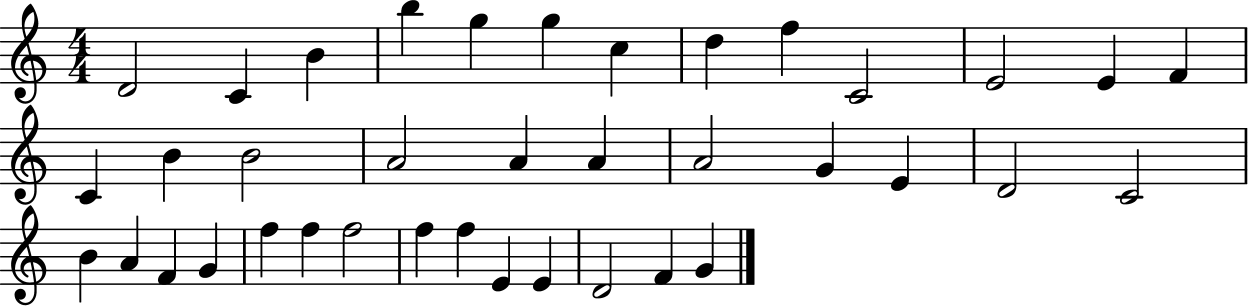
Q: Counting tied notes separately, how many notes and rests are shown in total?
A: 38